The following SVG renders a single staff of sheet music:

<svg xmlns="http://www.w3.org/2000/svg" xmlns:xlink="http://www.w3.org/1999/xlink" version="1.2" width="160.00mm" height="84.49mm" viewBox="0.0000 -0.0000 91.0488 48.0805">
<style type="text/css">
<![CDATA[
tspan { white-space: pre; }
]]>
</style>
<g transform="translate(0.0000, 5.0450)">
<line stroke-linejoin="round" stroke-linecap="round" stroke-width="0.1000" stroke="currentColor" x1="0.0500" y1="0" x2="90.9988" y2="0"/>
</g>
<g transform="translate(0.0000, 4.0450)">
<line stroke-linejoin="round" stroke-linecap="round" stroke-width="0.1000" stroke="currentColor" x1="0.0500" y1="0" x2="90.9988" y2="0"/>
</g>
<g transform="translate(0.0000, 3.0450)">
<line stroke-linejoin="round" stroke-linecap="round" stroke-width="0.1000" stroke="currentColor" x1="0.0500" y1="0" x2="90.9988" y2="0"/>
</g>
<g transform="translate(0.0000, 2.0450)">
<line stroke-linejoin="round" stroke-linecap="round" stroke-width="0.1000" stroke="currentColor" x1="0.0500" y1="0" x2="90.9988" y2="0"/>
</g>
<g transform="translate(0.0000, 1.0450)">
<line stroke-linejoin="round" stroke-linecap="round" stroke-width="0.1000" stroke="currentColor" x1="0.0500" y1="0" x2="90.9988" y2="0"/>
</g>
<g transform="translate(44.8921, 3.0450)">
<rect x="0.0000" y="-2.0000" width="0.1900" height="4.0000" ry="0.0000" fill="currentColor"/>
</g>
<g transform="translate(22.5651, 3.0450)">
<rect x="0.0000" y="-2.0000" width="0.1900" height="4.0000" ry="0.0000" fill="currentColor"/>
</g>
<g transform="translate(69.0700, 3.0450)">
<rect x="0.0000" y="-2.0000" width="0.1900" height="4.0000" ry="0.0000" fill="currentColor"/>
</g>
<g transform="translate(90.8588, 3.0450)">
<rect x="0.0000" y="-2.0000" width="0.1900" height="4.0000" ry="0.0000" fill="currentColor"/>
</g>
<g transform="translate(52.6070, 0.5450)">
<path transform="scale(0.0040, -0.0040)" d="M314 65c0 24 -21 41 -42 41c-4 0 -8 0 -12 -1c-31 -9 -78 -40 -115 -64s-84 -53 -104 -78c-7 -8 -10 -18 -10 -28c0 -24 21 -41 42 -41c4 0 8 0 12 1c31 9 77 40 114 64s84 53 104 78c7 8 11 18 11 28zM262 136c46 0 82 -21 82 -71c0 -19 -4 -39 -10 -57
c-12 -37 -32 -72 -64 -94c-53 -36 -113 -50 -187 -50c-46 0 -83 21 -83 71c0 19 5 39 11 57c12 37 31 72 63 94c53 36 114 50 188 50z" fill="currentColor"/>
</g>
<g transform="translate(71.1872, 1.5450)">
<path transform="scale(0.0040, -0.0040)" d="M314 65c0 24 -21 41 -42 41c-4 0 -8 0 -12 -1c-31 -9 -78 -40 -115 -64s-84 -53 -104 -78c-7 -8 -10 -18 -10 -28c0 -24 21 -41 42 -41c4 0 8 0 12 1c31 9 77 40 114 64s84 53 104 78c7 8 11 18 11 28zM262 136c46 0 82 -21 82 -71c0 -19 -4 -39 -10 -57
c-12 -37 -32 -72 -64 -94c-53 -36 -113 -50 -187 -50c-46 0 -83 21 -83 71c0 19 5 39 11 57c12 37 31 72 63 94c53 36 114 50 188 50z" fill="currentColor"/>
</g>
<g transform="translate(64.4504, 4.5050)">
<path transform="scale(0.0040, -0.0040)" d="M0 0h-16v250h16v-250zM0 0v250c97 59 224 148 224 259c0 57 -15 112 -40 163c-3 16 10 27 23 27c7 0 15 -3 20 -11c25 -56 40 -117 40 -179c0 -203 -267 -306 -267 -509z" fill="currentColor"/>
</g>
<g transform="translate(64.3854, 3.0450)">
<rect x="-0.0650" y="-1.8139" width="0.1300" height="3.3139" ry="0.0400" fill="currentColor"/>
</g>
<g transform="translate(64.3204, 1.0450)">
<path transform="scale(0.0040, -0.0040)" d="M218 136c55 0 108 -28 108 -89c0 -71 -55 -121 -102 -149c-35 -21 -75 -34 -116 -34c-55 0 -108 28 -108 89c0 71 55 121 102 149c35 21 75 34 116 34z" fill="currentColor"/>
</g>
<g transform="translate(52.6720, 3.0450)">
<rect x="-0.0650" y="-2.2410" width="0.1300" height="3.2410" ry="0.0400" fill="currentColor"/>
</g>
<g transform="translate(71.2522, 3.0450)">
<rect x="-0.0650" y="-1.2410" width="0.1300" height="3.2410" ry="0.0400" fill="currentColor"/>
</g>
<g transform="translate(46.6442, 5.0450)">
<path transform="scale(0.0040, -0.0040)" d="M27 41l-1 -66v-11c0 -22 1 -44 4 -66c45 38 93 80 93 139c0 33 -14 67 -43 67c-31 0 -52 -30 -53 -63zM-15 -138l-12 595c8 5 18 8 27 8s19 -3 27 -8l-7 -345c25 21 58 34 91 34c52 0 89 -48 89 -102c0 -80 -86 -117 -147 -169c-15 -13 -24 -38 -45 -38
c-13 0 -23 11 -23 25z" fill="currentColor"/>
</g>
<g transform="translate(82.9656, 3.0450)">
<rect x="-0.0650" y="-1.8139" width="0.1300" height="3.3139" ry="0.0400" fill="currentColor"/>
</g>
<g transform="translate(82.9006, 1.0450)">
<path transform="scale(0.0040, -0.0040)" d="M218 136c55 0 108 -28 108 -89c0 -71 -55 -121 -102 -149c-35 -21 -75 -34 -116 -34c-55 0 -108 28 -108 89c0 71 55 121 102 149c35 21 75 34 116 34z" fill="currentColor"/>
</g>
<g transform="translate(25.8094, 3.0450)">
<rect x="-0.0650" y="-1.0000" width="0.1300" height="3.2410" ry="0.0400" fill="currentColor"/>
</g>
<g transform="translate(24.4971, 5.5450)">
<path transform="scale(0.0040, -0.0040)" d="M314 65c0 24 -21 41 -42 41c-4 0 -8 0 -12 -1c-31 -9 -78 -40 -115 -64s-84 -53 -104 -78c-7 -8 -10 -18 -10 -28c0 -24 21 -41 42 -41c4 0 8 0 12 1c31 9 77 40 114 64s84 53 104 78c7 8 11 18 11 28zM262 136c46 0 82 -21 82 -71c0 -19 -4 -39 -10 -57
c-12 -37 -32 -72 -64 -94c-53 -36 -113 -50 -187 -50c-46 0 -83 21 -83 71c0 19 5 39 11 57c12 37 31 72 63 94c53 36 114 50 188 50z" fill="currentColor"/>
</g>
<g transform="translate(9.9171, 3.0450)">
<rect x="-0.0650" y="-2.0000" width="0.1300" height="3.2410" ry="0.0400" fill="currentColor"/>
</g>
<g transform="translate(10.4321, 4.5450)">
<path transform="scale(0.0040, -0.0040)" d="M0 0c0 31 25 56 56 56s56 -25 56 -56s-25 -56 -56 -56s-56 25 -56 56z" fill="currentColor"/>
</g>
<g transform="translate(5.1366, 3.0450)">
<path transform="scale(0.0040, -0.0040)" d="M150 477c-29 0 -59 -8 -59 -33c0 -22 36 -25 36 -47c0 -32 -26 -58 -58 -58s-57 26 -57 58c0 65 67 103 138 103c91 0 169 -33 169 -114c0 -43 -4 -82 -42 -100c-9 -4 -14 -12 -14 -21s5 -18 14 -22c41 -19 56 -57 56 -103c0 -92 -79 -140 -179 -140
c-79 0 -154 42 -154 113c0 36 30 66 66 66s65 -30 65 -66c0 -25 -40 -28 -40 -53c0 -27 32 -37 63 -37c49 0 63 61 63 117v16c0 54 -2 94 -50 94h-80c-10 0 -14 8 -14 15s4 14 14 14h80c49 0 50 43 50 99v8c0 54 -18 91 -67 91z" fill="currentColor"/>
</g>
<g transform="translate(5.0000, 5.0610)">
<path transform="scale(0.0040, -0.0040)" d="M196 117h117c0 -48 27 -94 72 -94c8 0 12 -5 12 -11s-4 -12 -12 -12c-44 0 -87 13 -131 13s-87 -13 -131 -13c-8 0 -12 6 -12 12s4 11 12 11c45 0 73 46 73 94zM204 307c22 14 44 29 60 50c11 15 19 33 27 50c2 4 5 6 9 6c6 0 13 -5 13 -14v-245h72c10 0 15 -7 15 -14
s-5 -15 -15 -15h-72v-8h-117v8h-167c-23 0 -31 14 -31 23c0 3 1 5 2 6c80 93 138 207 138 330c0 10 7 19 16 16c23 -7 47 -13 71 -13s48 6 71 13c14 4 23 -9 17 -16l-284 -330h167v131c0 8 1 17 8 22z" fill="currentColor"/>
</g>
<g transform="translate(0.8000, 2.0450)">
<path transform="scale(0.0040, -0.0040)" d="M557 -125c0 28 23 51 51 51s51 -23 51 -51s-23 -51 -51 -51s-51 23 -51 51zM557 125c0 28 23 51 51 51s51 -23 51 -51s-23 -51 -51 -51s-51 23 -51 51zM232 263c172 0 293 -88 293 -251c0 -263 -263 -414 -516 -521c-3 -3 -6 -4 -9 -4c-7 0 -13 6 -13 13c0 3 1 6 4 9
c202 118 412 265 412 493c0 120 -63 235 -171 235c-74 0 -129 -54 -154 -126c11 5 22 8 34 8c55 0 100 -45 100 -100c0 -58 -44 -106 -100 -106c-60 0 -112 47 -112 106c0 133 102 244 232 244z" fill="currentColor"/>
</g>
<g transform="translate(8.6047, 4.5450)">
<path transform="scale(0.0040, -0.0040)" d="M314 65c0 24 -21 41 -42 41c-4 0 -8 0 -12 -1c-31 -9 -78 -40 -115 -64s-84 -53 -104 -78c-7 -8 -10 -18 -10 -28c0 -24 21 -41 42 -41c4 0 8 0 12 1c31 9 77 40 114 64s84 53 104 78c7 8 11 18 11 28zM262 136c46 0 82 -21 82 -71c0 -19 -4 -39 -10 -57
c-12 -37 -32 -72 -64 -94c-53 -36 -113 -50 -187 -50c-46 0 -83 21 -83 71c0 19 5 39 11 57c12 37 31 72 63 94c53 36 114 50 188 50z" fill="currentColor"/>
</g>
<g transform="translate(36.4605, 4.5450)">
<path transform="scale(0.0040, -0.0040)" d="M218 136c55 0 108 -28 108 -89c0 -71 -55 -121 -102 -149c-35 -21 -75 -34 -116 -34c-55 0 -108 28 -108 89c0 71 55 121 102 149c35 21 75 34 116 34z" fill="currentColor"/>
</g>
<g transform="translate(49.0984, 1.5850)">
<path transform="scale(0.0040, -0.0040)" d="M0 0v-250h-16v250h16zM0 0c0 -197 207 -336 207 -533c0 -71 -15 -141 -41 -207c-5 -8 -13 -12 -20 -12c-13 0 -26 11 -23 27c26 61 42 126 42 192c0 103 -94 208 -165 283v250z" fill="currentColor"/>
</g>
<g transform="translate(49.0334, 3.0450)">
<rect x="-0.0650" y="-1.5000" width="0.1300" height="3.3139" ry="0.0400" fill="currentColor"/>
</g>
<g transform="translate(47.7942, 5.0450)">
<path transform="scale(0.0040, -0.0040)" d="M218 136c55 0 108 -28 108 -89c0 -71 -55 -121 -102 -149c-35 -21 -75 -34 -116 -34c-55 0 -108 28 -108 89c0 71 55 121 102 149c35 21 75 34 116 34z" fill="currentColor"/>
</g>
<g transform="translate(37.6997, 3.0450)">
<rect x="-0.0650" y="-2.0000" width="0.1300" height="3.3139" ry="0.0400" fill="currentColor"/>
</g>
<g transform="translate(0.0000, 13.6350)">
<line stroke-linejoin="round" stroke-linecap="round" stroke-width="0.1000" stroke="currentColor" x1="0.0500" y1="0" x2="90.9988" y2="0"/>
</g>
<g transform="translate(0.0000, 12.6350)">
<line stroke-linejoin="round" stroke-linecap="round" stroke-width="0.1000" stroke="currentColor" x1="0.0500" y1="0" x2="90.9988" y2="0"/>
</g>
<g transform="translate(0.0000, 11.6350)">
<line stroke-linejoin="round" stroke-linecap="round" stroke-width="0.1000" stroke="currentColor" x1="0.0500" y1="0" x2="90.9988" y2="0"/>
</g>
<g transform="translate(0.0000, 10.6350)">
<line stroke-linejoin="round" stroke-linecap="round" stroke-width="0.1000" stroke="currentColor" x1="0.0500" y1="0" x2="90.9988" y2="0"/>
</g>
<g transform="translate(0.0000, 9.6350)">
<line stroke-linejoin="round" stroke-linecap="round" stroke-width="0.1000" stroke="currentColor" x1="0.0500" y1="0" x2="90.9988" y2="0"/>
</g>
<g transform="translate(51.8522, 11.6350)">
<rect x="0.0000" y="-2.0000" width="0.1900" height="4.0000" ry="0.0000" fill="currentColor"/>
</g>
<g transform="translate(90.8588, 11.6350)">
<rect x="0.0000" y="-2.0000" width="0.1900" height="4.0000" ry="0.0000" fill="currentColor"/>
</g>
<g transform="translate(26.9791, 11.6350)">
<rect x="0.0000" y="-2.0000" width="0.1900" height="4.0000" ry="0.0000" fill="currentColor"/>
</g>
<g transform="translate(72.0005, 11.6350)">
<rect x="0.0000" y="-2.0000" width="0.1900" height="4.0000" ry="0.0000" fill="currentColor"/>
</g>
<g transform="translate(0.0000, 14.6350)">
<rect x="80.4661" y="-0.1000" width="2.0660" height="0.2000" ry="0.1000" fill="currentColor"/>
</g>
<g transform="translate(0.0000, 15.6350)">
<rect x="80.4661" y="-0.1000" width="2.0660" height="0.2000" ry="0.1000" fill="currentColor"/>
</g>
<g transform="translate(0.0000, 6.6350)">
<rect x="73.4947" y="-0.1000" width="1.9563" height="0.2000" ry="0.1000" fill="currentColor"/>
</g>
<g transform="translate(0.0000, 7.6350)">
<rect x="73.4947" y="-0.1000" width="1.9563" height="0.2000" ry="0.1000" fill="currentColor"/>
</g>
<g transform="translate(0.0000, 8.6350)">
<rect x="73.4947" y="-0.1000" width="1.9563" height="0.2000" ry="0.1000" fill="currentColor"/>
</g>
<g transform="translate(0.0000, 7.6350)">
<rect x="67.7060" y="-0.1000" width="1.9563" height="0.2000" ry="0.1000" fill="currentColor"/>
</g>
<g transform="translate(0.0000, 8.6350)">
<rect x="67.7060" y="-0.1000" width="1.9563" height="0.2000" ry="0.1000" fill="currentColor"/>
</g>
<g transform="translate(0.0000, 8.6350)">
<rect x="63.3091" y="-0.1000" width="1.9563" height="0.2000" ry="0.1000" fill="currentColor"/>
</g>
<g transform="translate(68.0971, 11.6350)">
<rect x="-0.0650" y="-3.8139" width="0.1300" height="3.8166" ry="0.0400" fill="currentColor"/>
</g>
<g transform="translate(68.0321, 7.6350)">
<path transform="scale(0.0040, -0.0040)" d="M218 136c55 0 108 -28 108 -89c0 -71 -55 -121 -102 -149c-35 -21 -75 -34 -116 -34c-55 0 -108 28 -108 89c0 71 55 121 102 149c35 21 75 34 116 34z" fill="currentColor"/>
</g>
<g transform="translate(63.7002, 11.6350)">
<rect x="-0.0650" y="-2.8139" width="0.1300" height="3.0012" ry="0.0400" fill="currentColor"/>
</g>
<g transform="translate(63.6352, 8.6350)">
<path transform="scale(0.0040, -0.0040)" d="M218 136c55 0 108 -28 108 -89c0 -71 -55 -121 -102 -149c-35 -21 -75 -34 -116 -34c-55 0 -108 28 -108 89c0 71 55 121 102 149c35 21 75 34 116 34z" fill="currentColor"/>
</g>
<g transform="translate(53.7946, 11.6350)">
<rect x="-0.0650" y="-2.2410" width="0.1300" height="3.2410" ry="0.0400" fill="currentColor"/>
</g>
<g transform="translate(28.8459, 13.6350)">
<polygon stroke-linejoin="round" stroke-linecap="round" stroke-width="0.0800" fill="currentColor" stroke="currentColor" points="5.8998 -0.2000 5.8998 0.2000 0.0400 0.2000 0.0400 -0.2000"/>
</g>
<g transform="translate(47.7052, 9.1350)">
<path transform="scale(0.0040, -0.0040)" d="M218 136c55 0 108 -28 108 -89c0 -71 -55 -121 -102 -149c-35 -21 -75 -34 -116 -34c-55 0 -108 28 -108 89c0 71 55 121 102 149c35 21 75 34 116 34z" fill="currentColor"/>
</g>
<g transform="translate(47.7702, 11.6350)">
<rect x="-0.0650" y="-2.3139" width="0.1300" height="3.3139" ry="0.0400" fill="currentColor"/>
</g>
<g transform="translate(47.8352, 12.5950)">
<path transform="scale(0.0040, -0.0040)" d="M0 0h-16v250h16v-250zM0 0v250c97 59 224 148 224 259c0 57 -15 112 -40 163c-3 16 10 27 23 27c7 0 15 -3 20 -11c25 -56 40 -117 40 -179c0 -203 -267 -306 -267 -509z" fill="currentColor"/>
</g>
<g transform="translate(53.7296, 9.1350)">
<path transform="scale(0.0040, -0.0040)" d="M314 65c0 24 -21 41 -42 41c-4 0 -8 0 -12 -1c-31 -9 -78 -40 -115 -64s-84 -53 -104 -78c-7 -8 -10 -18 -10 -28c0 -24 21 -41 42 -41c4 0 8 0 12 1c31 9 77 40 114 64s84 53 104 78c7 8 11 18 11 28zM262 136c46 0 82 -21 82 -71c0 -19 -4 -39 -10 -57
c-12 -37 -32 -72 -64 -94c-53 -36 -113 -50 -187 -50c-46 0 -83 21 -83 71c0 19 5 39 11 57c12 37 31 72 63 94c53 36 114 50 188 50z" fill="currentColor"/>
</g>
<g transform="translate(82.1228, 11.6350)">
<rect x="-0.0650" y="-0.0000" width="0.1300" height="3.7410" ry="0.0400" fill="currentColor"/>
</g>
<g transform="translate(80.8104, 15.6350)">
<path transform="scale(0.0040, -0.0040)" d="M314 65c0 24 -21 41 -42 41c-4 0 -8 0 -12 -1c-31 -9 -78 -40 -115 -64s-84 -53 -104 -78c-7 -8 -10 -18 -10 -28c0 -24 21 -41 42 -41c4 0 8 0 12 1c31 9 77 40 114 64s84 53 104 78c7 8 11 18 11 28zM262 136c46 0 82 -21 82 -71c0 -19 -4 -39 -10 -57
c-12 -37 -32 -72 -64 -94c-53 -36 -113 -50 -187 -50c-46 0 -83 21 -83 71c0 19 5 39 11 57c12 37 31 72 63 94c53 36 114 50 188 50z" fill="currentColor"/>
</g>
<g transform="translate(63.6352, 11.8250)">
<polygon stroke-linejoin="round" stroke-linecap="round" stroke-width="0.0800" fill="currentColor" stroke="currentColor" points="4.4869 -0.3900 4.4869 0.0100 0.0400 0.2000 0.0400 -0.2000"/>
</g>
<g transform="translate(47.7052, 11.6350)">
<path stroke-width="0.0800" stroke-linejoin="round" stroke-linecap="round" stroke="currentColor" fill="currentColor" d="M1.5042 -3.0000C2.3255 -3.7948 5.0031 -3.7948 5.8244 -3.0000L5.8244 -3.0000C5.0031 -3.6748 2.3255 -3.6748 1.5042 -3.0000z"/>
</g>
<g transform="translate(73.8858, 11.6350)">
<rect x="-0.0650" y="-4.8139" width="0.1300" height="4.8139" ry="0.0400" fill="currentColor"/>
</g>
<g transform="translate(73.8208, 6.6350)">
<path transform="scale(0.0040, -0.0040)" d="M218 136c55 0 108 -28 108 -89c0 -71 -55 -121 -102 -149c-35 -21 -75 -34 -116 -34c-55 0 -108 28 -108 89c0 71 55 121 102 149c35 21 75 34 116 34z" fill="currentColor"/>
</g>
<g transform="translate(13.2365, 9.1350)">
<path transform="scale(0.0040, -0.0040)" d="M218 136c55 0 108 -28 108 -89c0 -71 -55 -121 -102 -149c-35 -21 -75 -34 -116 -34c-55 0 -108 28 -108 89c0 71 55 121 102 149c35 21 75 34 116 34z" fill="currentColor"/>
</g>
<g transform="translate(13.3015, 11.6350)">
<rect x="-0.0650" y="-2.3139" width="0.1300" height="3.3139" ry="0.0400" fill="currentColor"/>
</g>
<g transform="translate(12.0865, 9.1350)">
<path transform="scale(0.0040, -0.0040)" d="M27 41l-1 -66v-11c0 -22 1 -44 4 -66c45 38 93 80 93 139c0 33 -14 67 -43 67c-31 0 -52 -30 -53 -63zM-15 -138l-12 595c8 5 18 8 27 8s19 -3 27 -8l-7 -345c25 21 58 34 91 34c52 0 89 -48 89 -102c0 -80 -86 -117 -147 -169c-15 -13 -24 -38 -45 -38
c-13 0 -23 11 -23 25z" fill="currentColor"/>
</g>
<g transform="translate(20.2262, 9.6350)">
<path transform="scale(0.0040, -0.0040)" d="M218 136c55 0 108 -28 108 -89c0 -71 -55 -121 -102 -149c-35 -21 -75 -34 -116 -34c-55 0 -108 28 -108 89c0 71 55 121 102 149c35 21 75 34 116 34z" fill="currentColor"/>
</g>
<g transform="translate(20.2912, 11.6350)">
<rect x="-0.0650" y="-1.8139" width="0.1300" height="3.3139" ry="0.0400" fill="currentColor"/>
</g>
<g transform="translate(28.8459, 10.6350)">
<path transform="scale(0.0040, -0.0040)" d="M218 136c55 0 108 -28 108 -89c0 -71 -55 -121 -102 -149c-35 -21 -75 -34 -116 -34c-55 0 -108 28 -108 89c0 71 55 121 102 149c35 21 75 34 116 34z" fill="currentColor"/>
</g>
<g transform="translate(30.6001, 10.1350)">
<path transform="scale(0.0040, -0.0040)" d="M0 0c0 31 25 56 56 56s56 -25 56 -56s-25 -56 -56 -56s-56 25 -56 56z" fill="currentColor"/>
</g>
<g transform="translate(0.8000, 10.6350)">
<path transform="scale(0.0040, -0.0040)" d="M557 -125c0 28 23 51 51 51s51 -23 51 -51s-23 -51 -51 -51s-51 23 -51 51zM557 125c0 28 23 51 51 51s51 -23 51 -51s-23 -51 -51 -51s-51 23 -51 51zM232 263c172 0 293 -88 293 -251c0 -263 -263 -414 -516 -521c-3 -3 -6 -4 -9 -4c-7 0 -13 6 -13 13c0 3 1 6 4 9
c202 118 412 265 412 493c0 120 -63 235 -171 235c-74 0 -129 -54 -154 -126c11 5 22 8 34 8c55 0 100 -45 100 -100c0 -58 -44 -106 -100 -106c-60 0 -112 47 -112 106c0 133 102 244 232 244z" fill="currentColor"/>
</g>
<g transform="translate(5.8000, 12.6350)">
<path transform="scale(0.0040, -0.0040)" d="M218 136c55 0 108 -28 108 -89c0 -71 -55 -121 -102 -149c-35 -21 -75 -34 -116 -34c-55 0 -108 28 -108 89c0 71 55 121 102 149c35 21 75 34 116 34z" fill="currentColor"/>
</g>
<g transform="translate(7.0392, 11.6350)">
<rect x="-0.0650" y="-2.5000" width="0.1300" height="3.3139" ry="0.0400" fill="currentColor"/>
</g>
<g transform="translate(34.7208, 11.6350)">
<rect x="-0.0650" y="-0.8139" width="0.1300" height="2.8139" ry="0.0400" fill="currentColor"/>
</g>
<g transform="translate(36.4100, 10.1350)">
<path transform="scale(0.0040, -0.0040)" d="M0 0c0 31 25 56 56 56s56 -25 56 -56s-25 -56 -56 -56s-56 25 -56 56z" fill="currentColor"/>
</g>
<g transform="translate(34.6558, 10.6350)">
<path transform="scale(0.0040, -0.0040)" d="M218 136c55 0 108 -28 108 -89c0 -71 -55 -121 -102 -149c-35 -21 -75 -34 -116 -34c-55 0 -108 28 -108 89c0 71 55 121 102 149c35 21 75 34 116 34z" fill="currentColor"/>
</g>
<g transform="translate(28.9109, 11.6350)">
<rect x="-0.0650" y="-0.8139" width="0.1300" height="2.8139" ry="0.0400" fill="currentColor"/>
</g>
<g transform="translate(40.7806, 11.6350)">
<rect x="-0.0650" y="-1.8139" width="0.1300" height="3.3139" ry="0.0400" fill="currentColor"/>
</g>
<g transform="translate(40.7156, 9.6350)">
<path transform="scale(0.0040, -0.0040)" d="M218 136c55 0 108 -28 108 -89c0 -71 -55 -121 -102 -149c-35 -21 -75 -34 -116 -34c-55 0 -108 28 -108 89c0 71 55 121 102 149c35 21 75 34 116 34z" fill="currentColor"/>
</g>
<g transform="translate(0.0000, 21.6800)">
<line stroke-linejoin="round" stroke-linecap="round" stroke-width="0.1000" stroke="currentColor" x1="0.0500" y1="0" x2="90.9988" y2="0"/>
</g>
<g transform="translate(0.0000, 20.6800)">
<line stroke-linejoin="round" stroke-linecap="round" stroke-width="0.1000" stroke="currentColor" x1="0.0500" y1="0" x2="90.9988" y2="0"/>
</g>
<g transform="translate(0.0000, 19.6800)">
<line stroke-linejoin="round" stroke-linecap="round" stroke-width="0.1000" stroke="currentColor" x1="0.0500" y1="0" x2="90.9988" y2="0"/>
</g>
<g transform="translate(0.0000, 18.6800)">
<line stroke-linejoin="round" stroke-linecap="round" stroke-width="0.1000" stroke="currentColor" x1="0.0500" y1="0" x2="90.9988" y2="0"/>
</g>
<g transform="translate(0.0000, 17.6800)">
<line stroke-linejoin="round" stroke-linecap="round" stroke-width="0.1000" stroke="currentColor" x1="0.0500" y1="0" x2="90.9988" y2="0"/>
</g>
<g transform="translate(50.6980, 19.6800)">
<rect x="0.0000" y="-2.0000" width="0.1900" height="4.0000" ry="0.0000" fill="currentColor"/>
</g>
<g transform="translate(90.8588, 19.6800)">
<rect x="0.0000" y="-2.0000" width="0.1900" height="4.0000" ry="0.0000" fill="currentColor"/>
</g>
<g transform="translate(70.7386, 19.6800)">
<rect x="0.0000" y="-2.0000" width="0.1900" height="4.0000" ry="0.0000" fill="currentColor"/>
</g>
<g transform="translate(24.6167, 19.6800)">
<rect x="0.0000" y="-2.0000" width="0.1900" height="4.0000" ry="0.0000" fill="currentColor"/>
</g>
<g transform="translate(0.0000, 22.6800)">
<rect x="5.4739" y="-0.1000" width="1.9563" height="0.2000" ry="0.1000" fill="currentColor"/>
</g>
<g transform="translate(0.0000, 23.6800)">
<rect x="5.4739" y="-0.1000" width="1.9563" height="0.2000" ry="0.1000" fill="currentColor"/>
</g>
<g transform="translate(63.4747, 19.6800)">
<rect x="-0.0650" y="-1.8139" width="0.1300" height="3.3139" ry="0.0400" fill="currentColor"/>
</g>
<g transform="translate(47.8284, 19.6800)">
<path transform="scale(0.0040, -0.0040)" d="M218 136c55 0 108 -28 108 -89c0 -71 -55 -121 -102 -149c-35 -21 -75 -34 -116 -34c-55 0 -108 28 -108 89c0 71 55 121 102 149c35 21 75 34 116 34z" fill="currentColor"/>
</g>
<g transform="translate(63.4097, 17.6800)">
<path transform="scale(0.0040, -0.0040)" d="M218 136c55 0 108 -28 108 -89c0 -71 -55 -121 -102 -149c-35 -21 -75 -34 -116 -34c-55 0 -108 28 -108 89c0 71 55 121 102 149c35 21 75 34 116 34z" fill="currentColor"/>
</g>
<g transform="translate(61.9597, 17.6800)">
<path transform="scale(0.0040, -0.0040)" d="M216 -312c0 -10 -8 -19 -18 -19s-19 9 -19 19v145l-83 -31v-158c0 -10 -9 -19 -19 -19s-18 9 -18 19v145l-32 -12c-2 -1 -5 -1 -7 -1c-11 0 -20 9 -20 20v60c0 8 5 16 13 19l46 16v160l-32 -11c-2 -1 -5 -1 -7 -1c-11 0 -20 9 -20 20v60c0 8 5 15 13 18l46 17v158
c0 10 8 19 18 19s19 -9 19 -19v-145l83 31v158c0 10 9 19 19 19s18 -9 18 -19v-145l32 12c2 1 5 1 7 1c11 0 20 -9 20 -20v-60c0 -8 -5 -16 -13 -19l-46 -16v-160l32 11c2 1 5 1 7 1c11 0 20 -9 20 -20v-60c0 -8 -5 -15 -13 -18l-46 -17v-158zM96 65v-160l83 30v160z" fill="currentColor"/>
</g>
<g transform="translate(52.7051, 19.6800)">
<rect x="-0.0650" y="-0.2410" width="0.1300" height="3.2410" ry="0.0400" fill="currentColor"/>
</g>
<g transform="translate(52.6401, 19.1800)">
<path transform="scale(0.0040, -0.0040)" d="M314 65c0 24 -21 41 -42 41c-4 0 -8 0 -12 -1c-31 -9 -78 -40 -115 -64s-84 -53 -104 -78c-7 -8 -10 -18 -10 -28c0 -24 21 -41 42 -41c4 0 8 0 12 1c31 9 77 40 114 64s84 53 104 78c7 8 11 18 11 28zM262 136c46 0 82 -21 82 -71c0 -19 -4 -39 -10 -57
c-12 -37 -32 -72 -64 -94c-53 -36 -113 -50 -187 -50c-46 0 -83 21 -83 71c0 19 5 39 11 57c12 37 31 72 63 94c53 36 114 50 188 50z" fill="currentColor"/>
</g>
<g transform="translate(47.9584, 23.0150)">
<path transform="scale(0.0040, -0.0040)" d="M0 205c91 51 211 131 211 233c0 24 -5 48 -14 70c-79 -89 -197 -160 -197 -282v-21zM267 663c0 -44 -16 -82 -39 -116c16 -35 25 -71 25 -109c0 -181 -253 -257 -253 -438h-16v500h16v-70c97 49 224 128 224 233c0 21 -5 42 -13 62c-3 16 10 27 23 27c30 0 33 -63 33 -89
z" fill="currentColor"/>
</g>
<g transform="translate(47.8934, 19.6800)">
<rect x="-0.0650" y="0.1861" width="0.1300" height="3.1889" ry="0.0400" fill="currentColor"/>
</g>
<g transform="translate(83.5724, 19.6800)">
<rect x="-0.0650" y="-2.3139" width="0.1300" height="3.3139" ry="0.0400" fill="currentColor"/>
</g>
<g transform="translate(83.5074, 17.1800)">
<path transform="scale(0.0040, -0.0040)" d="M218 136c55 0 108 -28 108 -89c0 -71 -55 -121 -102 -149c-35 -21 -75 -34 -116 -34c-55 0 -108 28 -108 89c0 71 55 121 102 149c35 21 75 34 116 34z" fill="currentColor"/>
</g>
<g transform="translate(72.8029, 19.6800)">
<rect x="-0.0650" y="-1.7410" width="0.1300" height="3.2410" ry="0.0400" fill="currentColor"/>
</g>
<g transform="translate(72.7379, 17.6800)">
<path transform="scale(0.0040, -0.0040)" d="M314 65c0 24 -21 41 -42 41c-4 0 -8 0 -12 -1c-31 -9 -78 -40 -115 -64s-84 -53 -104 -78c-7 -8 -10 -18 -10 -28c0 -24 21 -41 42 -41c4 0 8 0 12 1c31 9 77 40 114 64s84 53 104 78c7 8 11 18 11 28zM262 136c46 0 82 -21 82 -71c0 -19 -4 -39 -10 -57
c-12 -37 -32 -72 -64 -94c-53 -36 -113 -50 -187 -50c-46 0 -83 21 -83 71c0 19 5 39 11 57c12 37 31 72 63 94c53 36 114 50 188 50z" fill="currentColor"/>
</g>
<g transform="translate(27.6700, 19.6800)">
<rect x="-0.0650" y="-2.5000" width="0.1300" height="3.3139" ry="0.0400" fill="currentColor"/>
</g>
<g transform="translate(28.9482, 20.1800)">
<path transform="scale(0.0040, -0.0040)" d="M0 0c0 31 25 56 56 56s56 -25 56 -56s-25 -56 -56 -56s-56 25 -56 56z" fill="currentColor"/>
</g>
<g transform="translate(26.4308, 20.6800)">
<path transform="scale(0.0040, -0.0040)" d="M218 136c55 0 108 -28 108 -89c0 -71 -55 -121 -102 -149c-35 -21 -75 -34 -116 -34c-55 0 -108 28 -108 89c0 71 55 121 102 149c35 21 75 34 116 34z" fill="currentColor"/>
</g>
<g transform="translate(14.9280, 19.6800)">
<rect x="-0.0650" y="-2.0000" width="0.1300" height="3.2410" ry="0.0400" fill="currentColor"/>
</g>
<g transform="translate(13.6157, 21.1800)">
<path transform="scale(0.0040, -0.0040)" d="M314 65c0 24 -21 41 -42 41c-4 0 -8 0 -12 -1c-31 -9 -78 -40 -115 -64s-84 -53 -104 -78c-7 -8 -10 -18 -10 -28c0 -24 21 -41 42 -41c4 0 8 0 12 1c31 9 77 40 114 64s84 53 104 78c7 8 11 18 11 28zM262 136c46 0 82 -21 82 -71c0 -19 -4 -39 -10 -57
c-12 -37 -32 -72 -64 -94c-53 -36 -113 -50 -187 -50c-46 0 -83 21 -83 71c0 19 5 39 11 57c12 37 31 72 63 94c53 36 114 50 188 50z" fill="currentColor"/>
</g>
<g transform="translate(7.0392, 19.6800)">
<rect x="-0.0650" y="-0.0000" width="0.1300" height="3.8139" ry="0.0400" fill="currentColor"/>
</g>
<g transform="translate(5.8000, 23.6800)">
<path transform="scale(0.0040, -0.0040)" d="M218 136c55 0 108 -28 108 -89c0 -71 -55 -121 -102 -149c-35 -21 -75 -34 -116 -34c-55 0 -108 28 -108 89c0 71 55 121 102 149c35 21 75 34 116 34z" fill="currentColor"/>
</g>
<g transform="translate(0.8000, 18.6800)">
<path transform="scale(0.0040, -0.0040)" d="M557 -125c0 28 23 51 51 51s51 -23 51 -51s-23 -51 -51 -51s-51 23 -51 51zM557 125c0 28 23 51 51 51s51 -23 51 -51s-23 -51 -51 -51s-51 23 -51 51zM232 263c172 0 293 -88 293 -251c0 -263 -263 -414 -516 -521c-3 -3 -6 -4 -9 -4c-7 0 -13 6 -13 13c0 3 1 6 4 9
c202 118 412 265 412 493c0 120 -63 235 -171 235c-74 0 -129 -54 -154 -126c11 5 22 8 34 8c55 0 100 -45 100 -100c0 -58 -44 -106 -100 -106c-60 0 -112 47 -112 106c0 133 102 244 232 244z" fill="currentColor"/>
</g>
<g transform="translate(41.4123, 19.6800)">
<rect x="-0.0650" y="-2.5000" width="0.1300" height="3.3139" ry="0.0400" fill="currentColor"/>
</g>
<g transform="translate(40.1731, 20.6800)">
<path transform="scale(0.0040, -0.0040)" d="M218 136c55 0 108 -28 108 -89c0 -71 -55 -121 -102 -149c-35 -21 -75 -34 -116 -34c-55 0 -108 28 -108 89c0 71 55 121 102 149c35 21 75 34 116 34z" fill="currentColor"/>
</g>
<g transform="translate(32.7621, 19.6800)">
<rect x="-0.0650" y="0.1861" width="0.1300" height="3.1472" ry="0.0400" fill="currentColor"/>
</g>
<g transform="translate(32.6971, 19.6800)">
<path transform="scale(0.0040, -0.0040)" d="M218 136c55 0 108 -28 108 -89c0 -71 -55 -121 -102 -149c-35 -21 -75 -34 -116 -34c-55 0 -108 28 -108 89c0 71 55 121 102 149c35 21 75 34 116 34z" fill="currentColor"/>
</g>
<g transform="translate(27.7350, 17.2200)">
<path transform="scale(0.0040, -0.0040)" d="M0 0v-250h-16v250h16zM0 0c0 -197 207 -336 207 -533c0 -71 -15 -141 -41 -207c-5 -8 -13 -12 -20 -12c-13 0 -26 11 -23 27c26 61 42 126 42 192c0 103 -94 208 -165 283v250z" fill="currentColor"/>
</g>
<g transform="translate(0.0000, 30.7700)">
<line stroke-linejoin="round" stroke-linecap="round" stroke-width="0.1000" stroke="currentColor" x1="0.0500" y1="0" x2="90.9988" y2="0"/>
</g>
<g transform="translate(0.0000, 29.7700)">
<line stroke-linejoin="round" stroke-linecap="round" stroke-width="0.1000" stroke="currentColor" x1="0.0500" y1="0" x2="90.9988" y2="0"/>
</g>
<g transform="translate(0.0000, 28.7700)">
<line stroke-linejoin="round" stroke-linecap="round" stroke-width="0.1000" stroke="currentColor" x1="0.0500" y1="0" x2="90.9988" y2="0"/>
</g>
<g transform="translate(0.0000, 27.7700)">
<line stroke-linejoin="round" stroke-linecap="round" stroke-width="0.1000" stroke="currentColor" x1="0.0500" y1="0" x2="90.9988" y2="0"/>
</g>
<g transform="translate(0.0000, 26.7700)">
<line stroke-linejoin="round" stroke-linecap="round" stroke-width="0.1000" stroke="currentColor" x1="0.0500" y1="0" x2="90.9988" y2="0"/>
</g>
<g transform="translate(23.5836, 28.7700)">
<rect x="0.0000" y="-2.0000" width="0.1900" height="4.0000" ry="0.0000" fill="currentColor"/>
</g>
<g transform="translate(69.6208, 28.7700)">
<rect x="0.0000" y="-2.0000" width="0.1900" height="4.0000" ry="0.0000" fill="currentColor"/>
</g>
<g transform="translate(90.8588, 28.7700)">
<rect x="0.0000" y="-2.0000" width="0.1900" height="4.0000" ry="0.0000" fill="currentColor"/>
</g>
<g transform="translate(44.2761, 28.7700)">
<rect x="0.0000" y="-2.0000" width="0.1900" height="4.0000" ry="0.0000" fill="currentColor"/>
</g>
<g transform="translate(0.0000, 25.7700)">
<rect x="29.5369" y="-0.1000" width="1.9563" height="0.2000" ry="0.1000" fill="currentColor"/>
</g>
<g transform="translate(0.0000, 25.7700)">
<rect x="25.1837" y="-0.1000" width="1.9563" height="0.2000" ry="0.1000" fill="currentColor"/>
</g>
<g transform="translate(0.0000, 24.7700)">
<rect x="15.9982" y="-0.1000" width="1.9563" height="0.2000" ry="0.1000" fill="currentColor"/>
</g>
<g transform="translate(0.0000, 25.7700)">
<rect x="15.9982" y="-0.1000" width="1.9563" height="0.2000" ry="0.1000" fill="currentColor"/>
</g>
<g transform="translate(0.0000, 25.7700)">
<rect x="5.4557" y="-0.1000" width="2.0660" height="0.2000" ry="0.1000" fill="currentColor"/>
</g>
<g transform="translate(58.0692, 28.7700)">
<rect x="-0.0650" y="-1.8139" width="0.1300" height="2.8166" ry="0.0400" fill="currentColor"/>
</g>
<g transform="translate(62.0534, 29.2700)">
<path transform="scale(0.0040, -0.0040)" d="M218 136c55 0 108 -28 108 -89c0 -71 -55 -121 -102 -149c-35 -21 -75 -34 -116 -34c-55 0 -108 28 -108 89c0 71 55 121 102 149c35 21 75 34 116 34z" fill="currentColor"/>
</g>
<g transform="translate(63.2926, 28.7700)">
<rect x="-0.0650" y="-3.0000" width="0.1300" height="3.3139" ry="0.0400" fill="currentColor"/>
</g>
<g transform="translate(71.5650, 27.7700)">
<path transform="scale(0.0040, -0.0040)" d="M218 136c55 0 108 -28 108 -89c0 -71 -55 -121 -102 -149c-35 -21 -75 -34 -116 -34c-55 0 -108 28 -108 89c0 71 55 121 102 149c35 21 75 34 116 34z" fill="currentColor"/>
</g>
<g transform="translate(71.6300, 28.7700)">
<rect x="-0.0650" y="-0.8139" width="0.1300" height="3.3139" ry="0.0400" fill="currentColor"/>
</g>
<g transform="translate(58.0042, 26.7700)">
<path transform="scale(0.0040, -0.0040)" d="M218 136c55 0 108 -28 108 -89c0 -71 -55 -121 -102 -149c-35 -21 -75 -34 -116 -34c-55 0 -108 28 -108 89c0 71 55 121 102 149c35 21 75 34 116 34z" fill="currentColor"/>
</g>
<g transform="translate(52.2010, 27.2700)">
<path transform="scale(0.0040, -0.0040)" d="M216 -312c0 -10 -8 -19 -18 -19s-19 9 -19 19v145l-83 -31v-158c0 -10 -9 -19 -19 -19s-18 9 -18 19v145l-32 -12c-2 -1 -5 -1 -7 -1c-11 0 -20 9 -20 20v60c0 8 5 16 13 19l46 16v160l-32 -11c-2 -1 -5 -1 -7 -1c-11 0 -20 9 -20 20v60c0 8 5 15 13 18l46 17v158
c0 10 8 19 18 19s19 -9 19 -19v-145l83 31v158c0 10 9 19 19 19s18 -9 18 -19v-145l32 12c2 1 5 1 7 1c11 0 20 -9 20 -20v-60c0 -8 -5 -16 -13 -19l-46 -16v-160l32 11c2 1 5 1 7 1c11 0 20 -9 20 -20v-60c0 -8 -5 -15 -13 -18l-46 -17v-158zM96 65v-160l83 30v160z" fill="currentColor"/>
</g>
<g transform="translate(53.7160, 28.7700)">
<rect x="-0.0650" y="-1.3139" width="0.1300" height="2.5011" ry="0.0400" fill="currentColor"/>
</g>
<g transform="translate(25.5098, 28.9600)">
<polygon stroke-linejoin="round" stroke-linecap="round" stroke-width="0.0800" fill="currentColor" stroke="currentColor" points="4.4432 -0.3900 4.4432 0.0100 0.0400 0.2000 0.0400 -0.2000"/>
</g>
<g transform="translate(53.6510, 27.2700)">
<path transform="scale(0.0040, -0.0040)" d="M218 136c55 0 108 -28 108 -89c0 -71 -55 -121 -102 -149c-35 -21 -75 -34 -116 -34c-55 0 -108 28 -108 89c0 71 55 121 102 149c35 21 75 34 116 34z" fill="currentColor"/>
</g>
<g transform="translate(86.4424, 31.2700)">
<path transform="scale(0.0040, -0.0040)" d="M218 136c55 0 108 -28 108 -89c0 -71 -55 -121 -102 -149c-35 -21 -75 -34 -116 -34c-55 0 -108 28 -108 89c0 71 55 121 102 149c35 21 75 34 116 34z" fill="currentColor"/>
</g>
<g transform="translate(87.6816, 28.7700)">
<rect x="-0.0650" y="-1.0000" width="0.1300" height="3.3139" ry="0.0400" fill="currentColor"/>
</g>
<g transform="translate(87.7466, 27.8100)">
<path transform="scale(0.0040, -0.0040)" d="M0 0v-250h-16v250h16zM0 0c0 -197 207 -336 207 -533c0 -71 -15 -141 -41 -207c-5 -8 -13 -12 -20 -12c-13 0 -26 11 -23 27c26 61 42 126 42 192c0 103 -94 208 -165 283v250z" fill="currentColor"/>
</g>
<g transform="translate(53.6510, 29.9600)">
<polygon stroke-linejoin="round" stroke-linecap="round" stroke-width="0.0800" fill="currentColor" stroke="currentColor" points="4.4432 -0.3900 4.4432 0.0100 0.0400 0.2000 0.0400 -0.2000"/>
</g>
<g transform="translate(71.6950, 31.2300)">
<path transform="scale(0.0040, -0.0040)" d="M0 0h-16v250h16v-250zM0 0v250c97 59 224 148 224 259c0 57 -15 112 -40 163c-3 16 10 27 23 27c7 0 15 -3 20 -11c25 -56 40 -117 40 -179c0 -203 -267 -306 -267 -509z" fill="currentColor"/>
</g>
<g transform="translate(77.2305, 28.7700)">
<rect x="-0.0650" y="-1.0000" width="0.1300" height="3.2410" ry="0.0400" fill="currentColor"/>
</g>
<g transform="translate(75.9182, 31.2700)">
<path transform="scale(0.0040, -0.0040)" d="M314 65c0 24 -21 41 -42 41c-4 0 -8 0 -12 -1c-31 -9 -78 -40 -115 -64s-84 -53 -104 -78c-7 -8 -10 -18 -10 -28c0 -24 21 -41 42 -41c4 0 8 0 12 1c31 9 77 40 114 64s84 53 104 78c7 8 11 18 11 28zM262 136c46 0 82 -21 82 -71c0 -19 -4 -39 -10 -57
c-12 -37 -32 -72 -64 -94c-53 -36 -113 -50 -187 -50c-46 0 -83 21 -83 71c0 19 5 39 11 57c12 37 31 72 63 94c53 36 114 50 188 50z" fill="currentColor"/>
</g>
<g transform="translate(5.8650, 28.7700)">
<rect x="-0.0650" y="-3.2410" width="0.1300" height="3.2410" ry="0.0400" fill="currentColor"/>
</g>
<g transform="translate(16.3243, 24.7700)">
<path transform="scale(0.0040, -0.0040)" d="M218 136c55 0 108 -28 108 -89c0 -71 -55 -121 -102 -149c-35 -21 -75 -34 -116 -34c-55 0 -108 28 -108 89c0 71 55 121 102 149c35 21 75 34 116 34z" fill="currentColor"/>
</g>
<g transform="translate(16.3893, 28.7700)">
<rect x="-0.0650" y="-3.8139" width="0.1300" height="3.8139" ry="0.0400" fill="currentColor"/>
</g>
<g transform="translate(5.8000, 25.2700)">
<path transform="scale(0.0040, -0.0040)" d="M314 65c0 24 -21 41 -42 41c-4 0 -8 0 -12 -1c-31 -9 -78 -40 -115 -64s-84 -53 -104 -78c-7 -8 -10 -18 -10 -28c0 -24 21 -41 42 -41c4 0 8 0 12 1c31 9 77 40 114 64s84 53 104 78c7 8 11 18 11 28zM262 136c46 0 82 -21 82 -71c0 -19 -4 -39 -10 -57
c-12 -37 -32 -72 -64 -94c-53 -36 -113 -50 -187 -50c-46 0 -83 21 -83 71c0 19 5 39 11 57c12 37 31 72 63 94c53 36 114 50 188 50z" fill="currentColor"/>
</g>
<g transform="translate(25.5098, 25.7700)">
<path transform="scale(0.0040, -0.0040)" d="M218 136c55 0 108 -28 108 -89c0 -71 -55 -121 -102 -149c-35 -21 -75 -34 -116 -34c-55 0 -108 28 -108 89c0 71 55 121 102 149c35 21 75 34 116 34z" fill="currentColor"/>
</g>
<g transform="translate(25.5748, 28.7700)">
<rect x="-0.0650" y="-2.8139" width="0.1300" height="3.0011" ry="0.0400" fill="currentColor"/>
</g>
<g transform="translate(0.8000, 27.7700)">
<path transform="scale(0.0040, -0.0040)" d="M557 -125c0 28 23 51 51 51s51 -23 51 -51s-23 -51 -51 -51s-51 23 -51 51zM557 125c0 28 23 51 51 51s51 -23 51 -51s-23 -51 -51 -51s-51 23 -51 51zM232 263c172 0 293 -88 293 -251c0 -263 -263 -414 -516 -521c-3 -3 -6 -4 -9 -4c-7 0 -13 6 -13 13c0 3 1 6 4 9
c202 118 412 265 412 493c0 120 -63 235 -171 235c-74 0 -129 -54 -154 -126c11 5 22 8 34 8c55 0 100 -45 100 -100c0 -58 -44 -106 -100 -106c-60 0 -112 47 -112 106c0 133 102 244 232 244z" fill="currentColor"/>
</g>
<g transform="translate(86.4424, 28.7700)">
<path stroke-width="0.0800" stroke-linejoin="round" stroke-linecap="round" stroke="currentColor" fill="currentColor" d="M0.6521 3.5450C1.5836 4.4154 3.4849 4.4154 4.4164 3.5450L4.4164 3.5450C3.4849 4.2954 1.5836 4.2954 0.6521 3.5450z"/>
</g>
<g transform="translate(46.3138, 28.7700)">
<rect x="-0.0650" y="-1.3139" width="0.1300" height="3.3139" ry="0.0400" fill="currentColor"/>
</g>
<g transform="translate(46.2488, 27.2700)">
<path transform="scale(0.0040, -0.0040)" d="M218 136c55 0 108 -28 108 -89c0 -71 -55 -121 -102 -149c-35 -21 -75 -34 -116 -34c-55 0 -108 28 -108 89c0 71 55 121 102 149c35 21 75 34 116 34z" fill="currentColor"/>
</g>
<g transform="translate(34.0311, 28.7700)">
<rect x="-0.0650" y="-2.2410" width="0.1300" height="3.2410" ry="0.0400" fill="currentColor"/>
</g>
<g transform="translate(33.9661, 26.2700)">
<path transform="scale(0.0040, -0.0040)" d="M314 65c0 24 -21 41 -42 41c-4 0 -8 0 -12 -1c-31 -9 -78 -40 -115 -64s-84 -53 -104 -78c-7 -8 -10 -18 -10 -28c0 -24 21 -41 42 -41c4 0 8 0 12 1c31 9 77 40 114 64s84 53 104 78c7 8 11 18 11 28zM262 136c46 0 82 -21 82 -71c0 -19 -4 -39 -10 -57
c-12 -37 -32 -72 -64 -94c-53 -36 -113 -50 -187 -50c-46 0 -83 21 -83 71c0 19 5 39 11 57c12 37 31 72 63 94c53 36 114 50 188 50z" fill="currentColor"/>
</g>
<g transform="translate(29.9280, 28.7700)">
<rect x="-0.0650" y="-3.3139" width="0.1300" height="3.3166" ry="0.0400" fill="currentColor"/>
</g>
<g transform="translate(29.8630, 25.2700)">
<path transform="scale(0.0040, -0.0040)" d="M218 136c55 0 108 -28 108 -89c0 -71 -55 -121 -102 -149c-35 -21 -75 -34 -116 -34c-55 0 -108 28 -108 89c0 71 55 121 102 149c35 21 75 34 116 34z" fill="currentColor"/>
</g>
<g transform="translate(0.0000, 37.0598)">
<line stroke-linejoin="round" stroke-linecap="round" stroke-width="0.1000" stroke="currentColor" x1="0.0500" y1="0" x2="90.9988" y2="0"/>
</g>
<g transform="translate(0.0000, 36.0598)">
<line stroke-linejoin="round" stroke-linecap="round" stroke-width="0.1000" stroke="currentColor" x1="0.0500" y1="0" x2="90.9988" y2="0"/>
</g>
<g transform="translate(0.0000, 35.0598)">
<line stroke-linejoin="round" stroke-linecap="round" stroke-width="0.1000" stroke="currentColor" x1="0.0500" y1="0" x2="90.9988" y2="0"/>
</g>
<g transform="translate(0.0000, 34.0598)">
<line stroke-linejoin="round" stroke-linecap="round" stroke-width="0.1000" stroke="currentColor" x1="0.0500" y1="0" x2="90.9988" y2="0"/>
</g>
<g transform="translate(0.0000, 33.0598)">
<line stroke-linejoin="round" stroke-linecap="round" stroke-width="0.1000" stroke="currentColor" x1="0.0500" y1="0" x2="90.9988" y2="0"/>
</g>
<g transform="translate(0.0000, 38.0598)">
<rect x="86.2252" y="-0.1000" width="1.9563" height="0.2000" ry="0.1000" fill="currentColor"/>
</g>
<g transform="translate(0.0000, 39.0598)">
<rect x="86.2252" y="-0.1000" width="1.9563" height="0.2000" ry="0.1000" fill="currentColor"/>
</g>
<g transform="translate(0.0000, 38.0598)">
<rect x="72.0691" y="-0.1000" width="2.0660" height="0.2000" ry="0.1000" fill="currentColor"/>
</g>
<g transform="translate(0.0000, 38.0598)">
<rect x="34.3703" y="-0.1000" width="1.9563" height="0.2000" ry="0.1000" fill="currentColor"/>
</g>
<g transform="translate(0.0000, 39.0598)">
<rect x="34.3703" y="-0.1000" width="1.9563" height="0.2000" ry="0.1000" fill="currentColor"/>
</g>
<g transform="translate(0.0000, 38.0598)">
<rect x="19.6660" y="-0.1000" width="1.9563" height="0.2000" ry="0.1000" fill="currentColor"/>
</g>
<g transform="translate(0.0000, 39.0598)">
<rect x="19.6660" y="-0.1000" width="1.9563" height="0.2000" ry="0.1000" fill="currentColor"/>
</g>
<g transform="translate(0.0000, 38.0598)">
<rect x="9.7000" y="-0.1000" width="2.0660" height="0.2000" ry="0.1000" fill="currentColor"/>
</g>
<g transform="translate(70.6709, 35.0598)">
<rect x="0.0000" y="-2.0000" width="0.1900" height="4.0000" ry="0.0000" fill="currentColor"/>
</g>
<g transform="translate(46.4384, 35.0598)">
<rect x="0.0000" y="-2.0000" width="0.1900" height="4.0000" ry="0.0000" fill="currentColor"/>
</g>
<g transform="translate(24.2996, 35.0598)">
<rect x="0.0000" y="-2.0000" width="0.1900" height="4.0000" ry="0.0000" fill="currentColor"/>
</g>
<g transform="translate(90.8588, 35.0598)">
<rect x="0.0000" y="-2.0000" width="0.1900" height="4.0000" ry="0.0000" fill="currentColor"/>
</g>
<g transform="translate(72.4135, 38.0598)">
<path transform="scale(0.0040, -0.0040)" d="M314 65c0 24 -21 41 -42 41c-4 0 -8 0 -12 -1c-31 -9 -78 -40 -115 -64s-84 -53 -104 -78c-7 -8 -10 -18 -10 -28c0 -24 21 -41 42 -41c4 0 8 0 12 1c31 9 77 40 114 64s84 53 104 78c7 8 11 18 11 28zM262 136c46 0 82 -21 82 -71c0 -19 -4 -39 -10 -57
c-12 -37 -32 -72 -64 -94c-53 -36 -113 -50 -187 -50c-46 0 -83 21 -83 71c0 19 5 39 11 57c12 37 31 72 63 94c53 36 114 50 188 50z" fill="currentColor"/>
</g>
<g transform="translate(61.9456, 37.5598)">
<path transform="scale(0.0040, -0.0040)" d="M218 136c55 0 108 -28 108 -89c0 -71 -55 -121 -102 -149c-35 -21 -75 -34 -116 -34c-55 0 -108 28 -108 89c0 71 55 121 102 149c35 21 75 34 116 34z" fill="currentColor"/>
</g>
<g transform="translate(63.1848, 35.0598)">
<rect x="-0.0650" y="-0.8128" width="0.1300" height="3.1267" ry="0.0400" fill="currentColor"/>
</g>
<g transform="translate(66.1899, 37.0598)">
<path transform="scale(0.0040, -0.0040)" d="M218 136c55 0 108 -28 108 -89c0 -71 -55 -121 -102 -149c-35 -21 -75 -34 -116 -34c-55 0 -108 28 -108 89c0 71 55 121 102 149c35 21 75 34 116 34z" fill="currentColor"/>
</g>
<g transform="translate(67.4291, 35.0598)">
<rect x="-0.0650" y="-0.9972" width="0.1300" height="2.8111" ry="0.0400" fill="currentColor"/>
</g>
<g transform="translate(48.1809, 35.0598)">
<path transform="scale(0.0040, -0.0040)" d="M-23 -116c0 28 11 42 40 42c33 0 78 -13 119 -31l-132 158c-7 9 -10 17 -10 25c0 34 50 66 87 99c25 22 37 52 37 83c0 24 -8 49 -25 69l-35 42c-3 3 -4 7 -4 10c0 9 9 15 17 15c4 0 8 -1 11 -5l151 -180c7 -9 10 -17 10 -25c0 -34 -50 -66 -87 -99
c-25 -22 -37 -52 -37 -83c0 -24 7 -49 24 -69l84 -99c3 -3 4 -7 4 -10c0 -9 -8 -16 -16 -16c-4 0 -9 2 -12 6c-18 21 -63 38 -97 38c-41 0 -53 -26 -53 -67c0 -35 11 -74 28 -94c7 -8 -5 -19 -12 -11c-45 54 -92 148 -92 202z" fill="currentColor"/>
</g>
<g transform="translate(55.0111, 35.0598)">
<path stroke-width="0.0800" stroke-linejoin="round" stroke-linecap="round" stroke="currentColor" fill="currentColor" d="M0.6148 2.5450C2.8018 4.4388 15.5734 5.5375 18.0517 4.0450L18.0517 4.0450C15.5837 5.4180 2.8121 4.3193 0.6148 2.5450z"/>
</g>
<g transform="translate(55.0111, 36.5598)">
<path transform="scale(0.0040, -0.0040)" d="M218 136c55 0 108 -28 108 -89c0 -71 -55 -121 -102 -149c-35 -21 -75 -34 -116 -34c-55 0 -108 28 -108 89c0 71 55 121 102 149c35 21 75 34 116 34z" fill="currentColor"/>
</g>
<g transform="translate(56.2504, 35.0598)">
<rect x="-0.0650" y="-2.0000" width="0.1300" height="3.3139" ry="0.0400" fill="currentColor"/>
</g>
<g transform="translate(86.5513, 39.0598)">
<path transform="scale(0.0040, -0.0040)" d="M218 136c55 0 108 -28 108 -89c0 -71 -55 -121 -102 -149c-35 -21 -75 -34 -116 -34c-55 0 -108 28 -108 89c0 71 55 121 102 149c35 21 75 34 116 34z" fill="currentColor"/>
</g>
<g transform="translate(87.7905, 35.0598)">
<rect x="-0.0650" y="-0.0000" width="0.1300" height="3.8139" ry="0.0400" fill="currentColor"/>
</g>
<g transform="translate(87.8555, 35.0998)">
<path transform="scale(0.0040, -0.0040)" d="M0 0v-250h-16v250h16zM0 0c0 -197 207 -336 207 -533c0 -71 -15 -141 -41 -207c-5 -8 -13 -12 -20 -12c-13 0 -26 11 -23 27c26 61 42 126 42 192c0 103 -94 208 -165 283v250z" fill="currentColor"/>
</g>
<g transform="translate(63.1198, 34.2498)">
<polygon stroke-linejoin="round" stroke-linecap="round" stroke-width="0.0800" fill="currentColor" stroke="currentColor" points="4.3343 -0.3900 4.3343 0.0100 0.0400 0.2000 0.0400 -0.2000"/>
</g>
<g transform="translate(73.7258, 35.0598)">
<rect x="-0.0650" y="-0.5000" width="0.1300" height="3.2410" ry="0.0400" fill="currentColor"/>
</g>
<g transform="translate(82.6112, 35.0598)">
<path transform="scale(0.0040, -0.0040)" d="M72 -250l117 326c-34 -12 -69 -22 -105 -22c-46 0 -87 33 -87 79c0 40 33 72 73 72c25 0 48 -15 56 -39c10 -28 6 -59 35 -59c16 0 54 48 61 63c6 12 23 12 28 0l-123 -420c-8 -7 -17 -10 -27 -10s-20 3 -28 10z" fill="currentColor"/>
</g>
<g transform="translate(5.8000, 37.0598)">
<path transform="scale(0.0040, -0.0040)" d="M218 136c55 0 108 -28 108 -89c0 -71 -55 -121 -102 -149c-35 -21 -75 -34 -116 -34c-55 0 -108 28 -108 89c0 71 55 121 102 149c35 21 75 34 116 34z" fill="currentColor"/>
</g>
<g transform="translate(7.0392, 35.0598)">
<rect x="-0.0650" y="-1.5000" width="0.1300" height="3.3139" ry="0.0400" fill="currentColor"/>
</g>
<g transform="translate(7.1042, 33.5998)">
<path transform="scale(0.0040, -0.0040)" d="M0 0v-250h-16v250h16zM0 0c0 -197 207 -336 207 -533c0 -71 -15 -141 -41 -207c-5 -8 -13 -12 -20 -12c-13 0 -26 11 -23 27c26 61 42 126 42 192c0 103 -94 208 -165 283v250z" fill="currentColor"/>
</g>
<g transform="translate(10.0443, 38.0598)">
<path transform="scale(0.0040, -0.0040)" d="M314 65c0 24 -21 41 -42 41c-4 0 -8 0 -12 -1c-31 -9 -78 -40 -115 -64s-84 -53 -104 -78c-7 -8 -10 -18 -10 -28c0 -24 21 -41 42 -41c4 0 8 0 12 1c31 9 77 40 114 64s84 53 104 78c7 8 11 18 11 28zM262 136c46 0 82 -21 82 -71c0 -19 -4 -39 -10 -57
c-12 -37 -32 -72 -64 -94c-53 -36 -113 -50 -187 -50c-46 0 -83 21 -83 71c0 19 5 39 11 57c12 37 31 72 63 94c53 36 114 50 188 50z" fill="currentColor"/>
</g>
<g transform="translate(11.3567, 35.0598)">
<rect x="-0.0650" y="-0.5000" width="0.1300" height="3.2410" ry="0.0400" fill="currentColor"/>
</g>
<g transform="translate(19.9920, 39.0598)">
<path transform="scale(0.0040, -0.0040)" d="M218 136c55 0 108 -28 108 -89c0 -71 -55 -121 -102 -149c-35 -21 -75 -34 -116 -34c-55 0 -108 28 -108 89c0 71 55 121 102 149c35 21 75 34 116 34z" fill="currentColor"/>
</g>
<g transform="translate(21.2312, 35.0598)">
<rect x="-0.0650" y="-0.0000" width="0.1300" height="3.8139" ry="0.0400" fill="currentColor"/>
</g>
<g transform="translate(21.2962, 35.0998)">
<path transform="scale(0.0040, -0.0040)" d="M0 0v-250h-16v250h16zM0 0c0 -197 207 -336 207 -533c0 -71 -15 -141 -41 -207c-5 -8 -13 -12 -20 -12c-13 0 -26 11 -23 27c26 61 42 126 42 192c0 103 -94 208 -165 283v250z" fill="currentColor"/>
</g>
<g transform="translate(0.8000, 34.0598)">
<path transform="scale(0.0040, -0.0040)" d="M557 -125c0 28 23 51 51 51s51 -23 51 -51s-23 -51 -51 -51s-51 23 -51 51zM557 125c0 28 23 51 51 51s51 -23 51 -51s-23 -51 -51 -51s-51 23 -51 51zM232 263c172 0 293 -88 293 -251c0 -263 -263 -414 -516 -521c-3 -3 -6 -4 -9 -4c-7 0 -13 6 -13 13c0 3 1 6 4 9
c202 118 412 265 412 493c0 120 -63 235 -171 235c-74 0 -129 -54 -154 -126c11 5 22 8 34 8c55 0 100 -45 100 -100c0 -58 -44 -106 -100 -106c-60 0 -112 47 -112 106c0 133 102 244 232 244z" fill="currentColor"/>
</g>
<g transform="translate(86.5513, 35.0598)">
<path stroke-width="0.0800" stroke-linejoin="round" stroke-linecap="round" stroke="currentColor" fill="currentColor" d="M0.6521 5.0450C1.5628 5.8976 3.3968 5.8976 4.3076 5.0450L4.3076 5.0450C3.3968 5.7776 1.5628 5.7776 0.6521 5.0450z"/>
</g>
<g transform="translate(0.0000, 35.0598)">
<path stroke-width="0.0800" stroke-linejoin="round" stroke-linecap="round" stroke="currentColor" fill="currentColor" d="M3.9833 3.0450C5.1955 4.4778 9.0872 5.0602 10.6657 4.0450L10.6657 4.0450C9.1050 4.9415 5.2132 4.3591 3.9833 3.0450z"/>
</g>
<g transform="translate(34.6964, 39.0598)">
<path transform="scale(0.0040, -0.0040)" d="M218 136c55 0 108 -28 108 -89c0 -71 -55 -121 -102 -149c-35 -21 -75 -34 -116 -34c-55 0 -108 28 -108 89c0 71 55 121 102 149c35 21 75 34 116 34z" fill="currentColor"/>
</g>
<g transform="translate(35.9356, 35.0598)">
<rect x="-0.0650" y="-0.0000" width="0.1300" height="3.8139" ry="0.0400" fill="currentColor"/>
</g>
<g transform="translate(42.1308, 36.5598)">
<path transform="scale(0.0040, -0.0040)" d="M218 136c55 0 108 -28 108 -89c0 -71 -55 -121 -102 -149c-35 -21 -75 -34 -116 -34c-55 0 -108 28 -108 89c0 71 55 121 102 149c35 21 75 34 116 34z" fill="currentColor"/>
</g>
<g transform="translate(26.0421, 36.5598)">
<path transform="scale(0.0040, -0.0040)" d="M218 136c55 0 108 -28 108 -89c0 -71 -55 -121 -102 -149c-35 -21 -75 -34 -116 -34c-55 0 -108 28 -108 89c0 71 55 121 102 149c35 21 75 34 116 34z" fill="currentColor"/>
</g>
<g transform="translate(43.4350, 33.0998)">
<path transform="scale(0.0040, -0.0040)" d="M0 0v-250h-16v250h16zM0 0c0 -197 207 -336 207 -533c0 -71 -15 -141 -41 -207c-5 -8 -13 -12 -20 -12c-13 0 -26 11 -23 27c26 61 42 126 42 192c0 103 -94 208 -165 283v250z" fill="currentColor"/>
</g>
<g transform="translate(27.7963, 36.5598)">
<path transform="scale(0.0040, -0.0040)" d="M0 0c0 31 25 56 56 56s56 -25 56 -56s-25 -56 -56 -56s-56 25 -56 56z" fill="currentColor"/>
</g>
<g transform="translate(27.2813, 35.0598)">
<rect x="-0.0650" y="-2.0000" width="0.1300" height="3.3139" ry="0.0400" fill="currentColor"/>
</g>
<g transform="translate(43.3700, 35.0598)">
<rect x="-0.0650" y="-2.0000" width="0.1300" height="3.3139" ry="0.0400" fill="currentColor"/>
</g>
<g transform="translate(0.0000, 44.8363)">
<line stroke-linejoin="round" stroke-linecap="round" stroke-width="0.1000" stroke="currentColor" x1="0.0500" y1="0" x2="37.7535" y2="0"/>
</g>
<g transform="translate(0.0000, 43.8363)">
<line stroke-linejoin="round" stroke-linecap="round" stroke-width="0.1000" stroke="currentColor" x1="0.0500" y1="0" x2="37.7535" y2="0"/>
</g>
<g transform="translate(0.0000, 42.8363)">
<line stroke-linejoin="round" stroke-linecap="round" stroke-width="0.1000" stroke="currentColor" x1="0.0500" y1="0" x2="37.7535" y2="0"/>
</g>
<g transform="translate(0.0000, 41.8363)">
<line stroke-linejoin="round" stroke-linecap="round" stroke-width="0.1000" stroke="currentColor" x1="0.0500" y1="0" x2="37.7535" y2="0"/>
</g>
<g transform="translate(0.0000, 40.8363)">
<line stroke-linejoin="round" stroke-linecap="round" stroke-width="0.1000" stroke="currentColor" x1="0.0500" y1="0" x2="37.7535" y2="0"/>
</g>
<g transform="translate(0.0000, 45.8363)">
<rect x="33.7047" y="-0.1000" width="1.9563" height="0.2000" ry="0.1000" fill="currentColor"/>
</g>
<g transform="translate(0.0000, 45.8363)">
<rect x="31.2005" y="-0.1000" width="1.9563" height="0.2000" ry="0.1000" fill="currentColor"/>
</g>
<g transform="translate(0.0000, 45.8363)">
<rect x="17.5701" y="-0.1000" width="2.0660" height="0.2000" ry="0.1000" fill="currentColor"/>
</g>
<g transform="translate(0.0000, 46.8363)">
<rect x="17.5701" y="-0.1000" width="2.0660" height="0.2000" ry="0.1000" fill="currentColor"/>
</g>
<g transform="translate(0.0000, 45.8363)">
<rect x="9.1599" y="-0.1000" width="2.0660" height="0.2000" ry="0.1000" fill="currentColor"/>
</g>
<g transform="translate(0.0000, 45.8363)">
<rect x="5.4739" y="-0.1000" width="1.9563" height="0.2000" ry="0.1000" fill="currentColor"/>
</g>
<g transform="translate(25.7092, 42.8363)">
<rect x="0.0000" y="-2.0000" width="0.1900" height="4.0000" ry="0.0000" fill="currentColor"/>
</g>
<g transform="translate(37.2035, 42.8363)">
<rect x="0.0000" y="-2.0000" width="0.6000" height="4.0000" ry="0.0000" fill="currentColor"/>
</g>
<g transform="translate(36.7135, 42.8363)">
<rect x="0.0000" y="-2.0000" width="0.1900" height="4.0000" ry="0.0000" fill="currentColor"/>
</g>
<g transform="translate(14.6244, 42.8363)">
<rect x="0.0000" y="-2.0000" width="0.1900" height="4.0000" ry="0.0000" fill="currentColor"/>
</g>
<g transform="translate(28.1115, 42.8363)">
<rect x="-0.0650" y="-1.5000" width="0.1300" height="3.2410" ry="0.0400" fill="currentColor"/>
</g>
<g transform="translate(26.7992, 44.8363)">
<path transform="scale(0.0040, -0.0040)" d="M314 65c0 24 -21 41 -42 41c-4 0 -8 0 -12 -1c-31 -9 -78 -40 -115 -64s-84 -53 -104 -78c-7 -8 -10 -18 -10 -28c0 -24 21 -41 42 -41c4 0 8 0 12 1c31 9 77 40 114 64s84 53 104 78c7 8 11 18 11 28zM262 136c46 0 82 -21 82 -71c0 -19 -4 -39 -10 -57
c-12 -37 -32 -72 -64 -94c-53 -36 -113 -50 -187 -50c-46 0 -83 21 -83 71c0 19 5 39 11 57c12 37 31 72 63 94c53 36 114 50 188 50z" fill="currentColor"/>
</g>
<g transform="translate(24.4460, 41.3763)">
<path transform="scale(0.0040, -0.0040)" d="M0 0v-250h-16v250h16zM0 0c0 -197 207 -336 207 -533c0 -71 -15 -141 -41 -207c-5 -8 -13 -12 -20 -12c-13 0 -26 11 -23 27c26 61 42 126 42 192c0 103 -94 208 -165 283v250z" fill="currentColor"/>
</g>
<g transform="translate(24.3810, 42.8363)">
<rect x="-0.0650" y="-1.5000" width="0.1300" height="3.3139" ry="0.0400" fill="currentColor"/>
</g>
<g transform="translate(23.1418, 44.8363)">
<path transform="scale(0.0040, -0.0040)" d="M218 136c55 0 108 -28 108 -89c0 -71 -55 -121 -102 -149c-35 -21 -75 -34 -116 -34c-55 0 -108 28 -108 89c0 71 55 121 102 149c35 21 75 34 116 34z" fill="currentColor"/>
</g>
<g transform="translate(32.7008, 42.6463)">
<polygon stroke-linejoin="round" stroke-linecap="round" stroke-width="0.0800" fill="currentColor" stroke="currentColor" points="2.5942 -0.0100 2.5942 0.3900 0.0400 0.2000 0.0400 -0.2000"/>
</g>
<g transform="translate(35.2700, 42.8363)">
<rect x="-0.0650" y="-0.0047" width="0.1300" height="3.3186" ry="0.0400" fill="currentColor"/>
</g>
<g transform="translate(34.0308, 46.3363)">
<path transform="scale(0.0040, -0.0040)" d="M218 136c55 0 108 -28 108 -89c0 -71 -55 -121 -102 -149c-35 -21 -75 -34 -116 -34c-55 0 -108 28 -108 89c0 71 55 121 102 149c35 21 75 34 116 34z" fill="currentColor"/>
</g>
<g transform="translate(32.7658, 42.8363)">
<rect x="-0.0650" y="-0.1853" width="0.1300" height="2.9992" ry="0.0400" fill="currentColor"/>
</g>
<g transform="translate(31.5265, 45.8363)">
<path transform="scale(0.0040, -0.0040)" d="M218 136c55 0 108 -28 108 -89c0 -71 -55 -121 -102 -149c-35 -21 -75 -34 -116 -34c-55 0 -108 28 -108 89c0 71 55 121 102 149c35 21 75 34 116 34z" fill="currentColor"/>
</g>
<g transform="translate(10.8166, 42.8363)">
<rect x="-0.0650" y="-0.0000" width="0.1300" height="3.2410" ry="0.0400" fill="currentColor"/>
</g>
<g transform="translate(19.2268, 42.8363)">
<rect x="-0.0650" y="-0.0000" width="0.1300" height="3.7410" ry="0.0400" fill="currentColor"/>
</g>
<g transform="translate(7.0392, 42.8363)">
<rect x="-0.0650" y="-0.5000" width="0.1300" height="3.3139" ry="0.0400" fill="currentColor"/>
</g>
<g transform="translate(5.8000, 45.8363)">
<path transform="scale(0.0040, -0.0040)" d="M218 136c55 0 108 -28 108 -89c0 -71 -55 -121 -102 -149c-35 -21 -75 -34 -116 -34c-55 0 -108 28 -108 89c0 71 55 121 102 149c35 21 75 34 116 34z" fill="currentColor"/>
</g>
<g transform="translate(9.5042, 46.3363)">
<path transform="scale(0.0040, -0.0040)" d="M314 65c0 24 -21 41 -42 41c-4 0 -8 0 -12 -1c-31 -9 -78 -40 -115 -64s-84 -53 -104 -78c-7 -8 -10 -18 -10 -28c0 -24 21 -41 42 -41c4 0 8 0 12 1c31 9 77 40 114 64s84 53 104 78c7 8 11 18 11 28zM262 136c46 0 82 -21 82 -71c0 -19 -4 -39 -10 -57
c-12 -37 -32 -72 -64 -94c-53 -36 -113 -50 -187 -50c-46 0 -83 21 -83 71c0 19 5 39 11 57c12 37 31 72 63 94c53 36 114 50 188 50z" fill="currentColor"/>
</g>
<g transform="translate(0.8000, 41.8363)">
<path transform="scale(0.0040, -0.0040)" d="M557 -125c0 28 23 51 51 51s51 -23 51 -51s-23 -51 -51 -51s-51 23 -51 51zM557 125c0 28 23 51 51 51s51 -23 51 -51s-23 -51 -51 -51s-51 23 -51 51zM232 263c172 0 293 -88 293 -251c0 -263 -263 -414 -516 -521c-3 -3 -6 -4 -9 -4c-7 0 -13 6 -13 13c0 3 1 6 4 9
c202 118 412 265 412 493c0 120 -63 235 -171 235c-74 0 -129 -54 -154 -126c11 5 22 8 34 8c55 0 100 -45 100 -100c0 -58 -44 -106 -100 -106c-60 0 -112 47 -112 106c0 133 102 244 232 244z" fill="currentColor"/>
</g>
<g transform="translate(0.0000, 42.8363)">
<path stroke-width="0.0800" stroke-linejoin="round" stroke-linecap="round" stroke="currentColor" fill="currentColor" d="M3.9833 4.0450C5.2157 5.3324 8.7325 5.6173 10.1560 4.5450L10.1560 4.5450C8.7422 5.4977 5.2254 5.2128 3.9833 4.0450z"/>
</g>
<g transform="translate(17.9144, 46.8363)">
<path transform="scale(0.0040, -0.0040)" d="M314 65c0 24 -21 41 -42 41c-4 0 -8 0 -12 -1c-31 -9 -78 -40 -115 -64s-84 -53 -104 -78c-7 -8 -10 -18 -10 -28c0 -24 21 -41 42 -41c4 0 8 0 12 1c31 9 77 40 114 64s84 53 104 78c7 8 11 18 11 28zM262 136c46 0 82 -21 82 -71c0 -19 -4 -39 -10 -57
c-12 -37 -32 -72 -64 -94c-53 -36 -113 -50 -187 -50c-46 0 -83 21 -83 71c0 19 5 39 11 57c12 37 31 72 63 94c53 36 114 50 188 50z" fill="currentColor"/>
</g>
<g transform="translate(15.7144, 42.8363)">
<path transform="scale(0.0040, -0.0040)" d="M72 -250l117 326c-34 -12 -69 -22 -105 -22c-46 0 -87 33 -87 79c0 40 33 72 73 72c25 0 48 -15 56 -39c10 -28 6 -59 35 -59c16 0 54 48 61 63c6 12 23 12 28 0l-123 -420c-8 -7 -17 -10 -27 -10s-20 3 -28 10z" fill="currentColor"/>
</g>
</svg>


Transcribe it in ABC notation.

X:1
T:
M:3/4
L:1/8
K:C clef=bass
A,,6 | F,,4 A,,2 | _G,, B,4 A, | G,4 A,2 |
B,,2 _B,2 A,2 | F,3/2 F,3/2 A,2 B,- | B,4 C E | G2 C,,4 |
C,,2 A,,4 | B,,3/2 D,2 B,,2 D,/2 | E,4 ^A,2 | A,4 B,2 |
D4 E2 | C D B,4 | G,2 ^G, A, C,2 | F, F,,4 (F,, |
G,, E,,4) C,, | A,,3 C,,2 A,, | z2 (A,,2 F,, G,, | E,,4) z (C,, |
E,,2 D,,4) | z C,,4 G,, | G,,4 E,, D,, |]